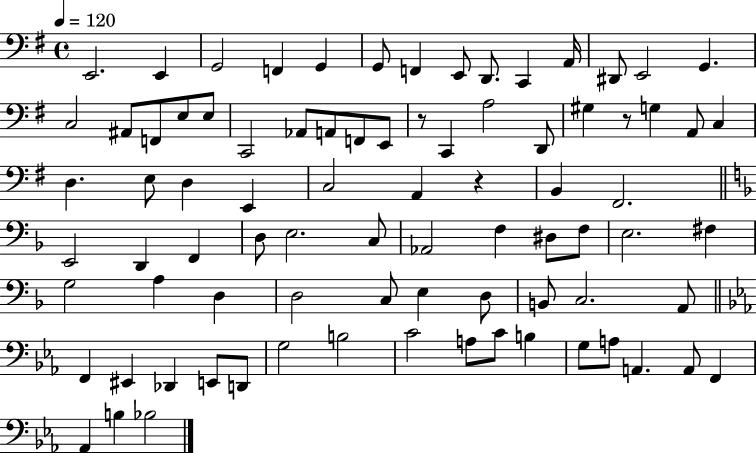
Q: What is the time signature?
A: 4/4